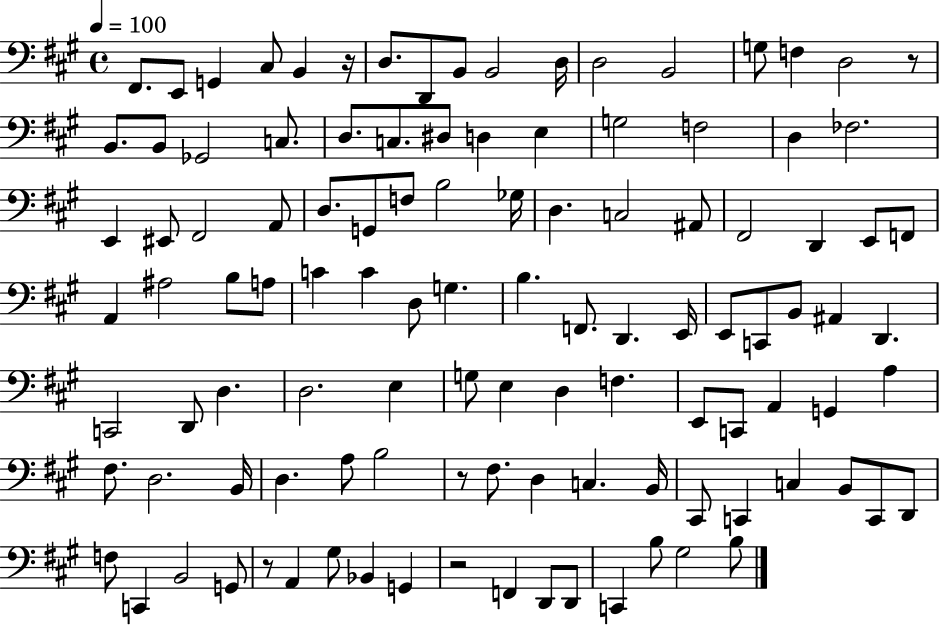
{
  \clef bass
  \time 4/4
  \defaultTimeSignature
  \key a \major
  \tempo 4 = 100
  fis,8. e,8 g,4 cis8 b,4 r16 | d8. d,8 b,8 b,2 d16 | d2 b,2 | g8 f4 d2 r8 | \break b,8. b,8 ges,2 c8. | d8. c8. dis8 d4 e4 | g2 f2 | d4 fes2. | \break e,4 eis,8 fis,2 a,8 | d8. g,8 f8 b2 ges16 | d4. c2 ais,8 | fis,2 d,4 e,8 f,8 | \break a,4 ais2 b8 a8 | c'4 c'4 d8 g4. | b4. f,8. d,4. e,16 | e,8 c,8 b,8 ais,4 d,4. | \break c,2 d,8 d4. | d2. e4 | g8 e4 d4 f4. | e,8 c,8 a,4 g,4 a4 | \break fis8. d2. b,16 | d4. a8 b2 | r8 fis8. d4 c4. b,16 | cis,8 c,4 c4 b,8 c,8 d,8 | \break f8 c,4 b,2 g,8 | r8 a,4 gis8 bes,4 g,4 | r2 f,4 d,8 d,8 | c,4 b8 gis2 b8 | \break \bar "|."
}